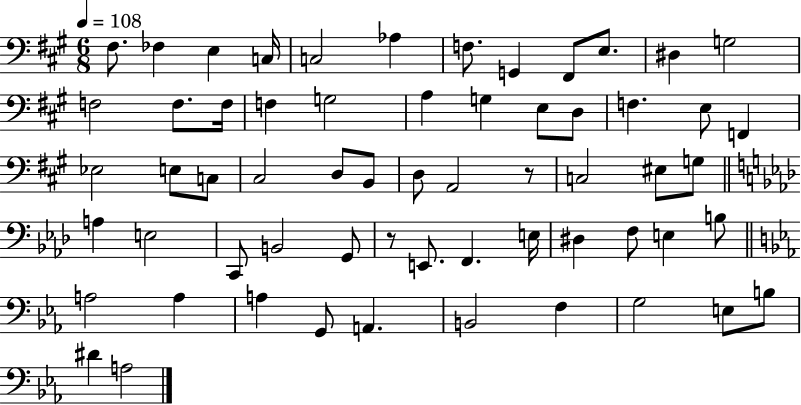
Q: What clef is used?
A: bass